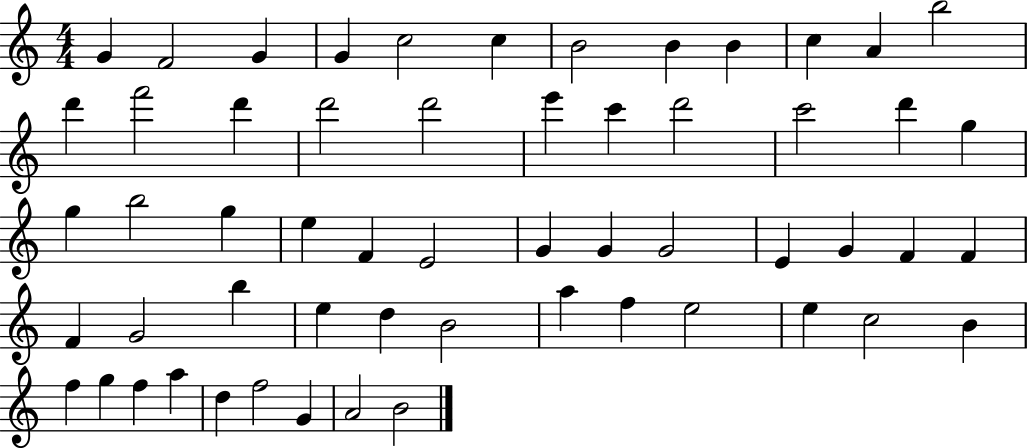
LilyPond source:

{
  \clef treble
  \numericTimeSignature
  \time 4/4
  \key c \major
  g'4 f'2 g'4 | g'4 c''2 c''4 | b'2 b'4 b'4 | c''4 a'4 b''2 | \break d'''4 f'''2 d'''4 | d'''2 d'''2 | e'''4 c'''4 d'''2 | c'''2 d'''4 g''4 | \break g''4 b''2 g''4 | e''4 f'4 e'2 | g'4 g'4 g'2 | e'4 g'4 f'4 f'4 | \break f'4 g'2 b''4 | e''4 d''4 b'2 | a''4 f''4 e''2 | e''4 c''2 b'4 | \break f''4 g''4 f''4 a''4 | d''4 f''2 g'4 | a'2 b'2 | \bar "|."
}